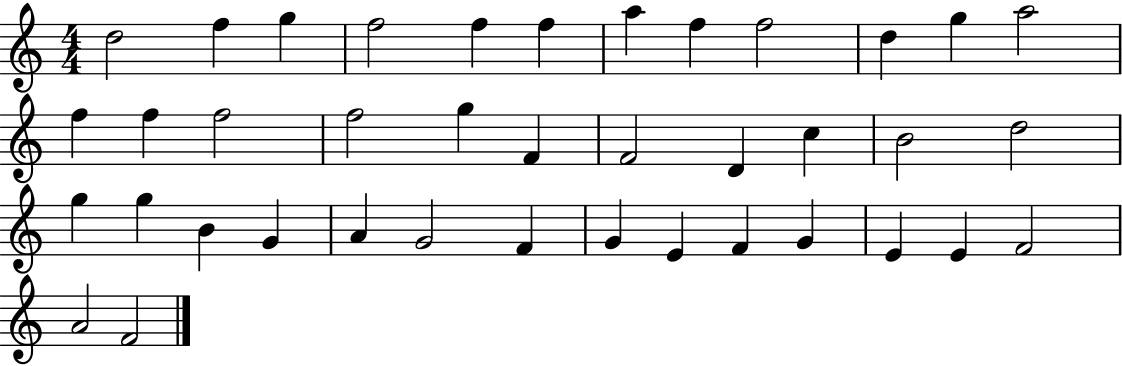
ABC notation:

X:1
T:
M:4/4
L:1/8
K:C
d4 f2 g2 | f4 f2 f2 | a2 f2 f4 | d2 g2 a4 |
f2 f2 f4 | f4 g2 F2 | F4 D2 c2 | B4 d4 |
g2 g2 B2 G2 | A2 G4 F2 | G2 E2 F2 G2 | E2 E2 F4 |
A4 F4 |]